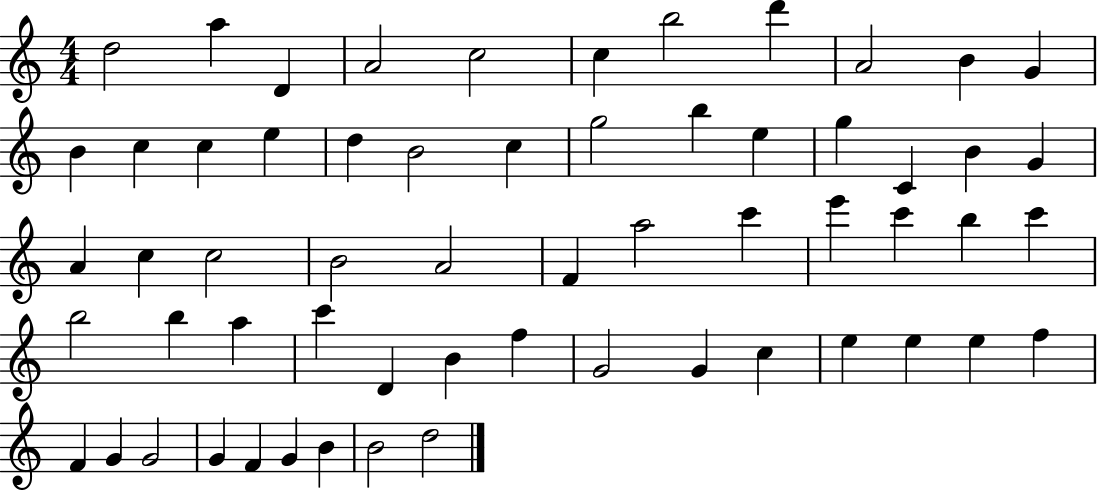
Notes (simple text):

D5/h A5/q D4/q A4/h C5/h C5/q B5/h D6/q A4/h B4/q G4/q B4/q C5/q C5/q E5/q D5/q B4/h C5/q G5/h B5/q E5/q G5/q C4/q B4/q G4/q A4/q C5/q C5/h B4/h A4/h F4/q A5/h C6/q E6/q C6/q B5/q C6/q B5/h B5/q A5/q C6/q D4/q B4/q F5/q G4/h G4/q C5/q E5/q E5/q E5/q F5/q F4/q G4/q G4/h G4/q F4/q G4/q B4/q B4/h D5/h